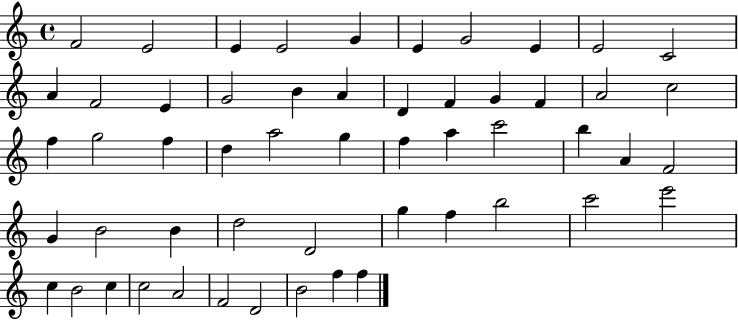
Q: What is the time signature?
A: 4/4